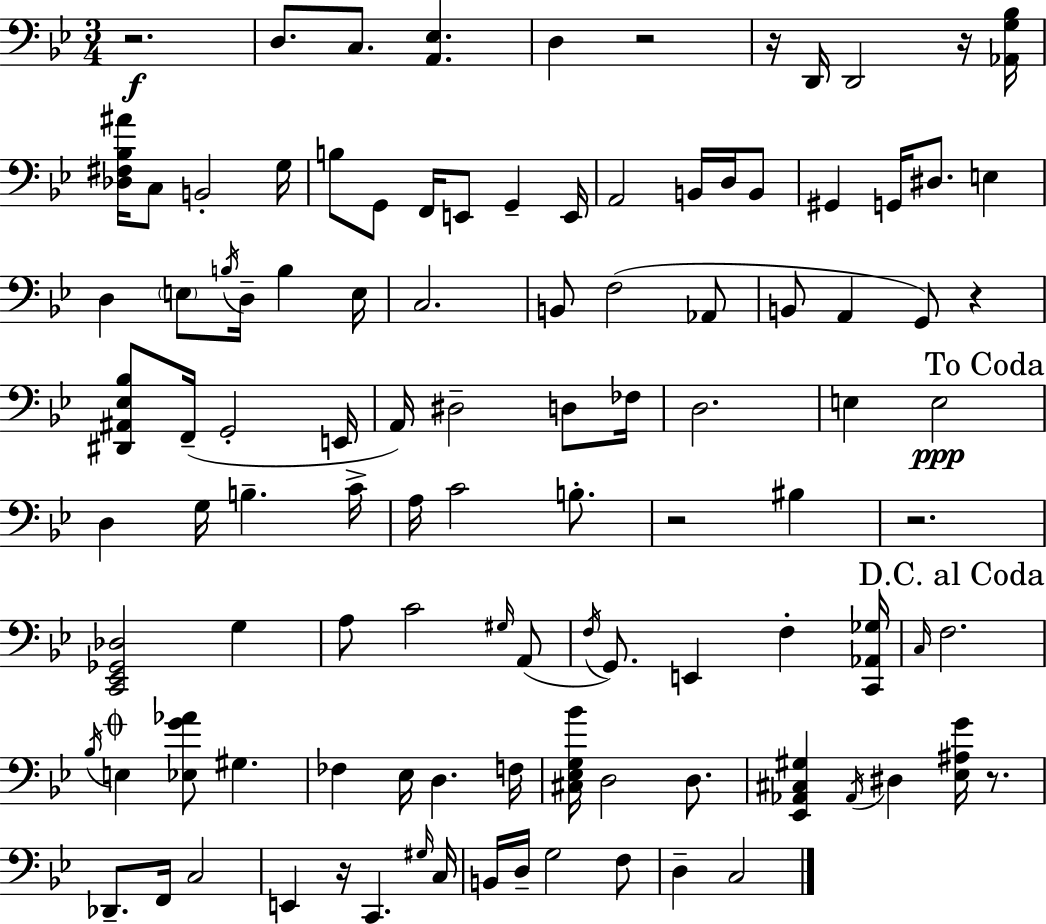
X:1
T:
M:3/4
L:1/8
K:Bb clef=bass
!f!z6 | D,3/2 C,3/2 [A,,E,]3 | D,2 z4 | z/2 D,,/2 D,,4 z/2 [_A,,G,B,]/2 |
[_D,^F,B,^A]/2 C, .=B,,4 G,/2 | =B, G,, F,,/2 =E,, !tenuto!G,,2 =E,,/2 | A,,4 =B,,/2 D,/2 =B,, | ^G,,2 =G,,/2 ^D,3/2 =E,2 |
D,2 =E, {/=B,/2} !tenuto!D,/2 =B,2 =E,/2 | C,6 | =B,, (F,4 _A,, | =B,, A,,2 G,,) z2 |
[^D,,^A,,E,B,] (!tenuto!F,,/2 .G,,4 =E,,/2 | A,,/2) !tenuto!^D,4 =D, _F,/2 | D,6 | =E,2 !ppp!=E,4 "^To Coda"|
D,2 G,/2 !tenuto!=B,3 !accent!C/2 | A,/2 C4 .=B,3/2 | z4 ^B,2 | z6 |
[C,,E,,_G,,_D,]4 =G,2 | A, C4 {^G,/2} (A,, | {/F,/2} G,,3/2) =E,,2 .F,2 [C,,_A,,_G,]/2 | {C,/2} F,6 "^D.C. al Coda"|
{/B,/2} !coda!=E,2 [_E,G_A] ^G,3 | _F,2 E,/2 D,3 =F,/2 | [^C,E,G,B]/2 D,4 D,3/2 | [E,,_A,,^C,^G,]2 {/_A,,/2} ^D,2 [E,^A,=G]/2 z3/2 |
!tenuto!_D,,3/2 F,,/2 C,4 | =E,,2 z/2 C,,3 {^G,/2} C,/2 | =B,,/2 !tenuto!D,/2 G,4 F, | !tenuto!D,2 C,4 |]